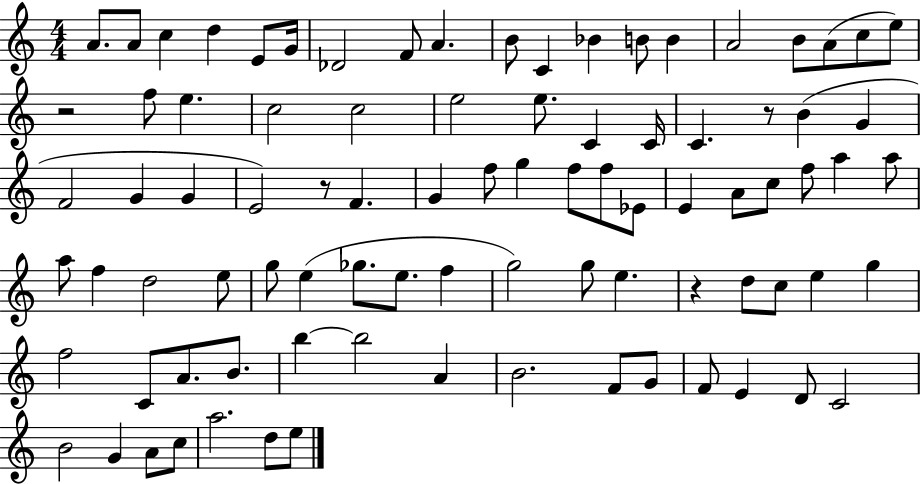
X:1
T:
M:4/4
L:1/8
K:C
A3/2 A c2 d2 E G/2 | _D4 F A3 | B C2 _B2 =B =B2 | A4 B (A c e) |
z4 f e3 | c4 c4 | e4 e3/2 C2 C/2 | C3 z (B2 G2 |
F4 G2 G2 | E4) z F3 | G2 f g2 f f _E | E2 A c f a2 a |
a f2 d4 e | g (e2 _g3/2 e3/2 f2 | g4) g e3 | z2 d c e2 g2 |
f4 C A3/2 B3/2 | b2- b4 A2 | B6 F G | F E2 D C4 |
B4 G2 A c | a6 d e |]